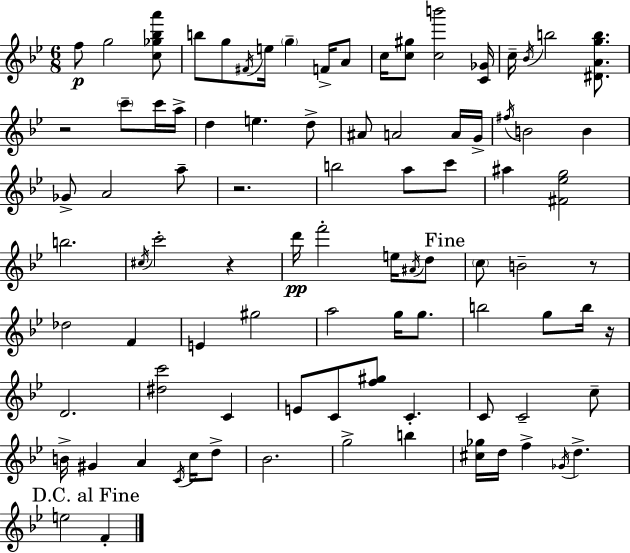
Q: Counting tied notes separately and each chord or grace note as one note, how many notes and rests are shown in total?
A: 90